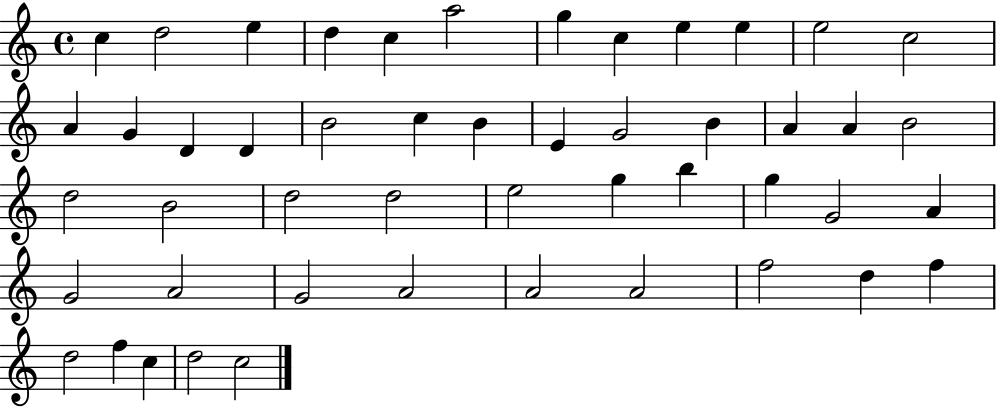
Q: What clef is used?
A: treble